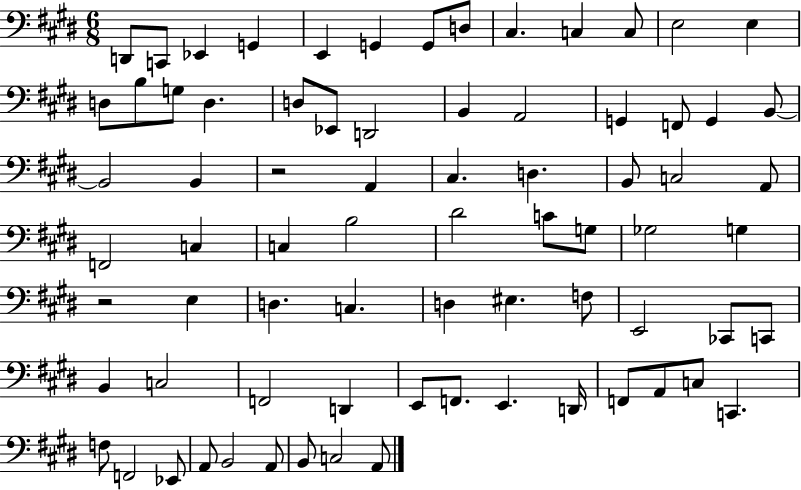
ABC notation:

X:1
T:
M:6/8
L:1/8
K:E clef=bass
=D,, =C,, _E,,2 =G,,2 | E,,2 =G,,2 =G,, =D, | C,3 =C,2 =C, | E,4 E,2 |
=D, B, =G, =D,3 | =D, _E,, =D,,4 | B,,2 A,,4 | =G,,2 =F,, =G,,2 B,,- |
B,,4 B,,2 | z4 A,,2 | C,3 =D,3 | B,, =C,4 A,, |
=F,,4 =C,2 | =C,2 B,4 | D4 =C =G, | _G,4 =G,2 |
z4 E,2 | =D,3 =C,3 | =D,2 ^E,3 =F, | E,,4 _C,, =C,, |
B,,2 =C,4 | =F,,4 =D,,2 | E,, =F,,3/2 E,,3 =D,,/2 | =F,, A,, =C, =C,,3 |
=F, =F,,4 _E,, | A,, B,,4 A,, | B,, =C,4 A,, |]